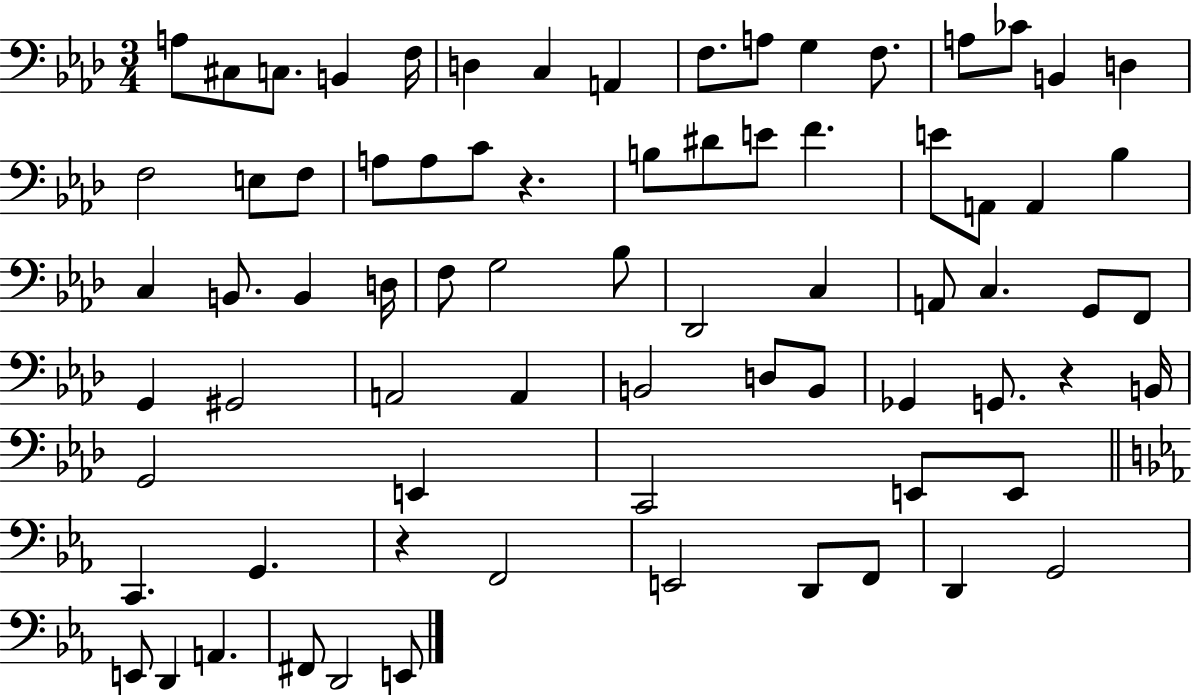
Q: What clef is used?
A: bass